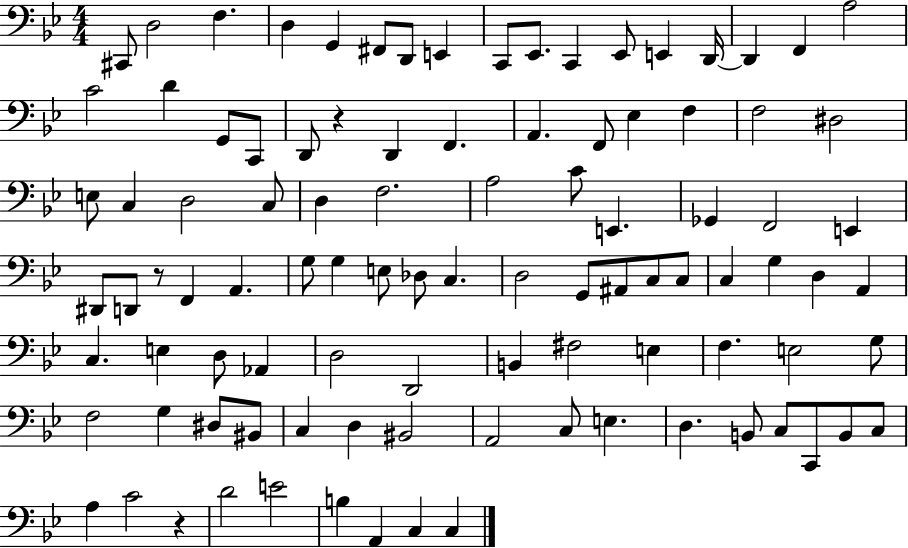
{
  \clef bass
  \numericTimeSignature
  \time 4/4
  \key bes \major
  cis,8 d2 f4. | d4 g,4 fis,8 d,8 e,4 | c,8 ees,8. c,4 ees,8 e,4 d,16~ | d,4 f,4 a2 | \break c'2 d'4 g,8 c,8 | d,8 r4 d,4 f,4. | a,4. f,8 ees4 f4 | f2 dis2 | \break e8 c4 d2 c8 | d4 f2. | a2 c'8 e,4. | ges,4 f,2 e,4 | \break dis,8 d,8 r8 f,4 a,4. | g8 g4 e8 des8 c4. | d2 g,8 ais,8 c8 c8 | c4 g4 d4 a,4 | \break c4. e4 d8 aes,4 | d2 d,2 | b,4 fis2 e4 | f4. e2 g8 | \break f2 g4 dis8 bis,8 | c4 d4 bis,2 | a,2 c8 e4. | d4. b,8 c8 c,8 b,8 c8 | \break a4 c'2 r4 | d'2 e'2 | b4 a,4 c4 c4 | \bar "|."
}